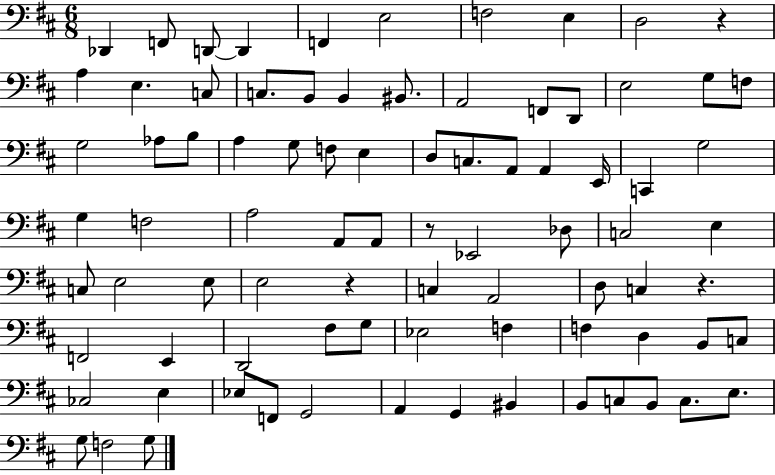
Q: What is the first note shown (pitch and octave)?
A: Db2